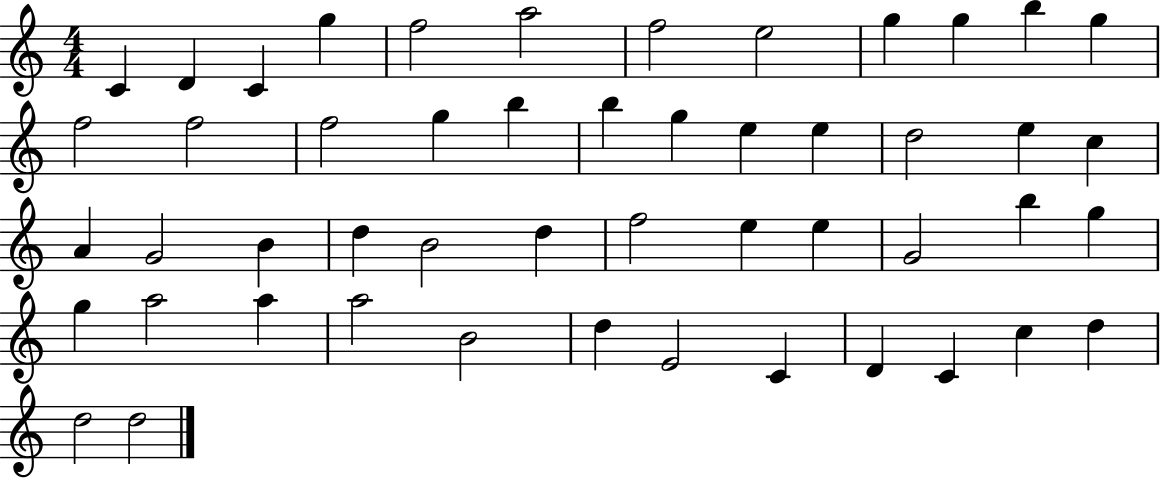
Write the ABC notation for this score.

X:1
T:
M:4/4
L:1/8
K:C
C2 D2 C2 g2 | f4 a4 | f4 e4 | g2 g2 b2 g2 |
f4 f4 | f4 g2 b2 | b2 g2 e2 e2 | d4 e2 c2 |
A2 G4 B2 | d2 B4 d2 | f4 e2 e2 | G4 b2 g2 |
g2 a4 a2 | a4 B4 | d2 E4 C2 | D2 C2 c2 d2 |
d4 d4 |]